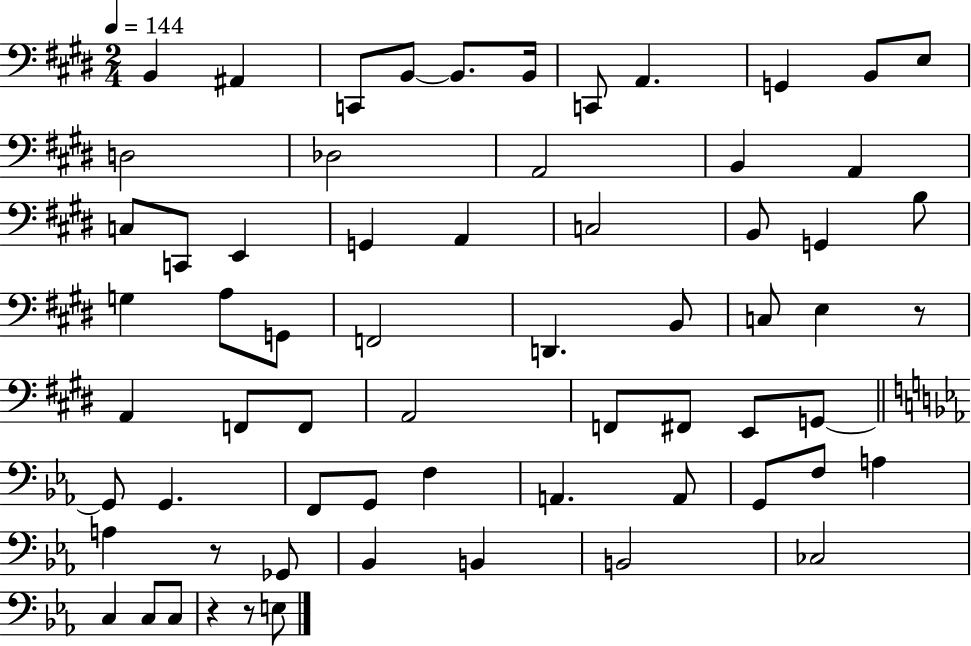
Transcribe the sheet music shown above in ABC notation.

X:1
T:
M:2/4
L:1/8
Q:1/4=144
K:E clef=bass
B,,2 ^A,,2 | =C,, B,,- B,,3/2 B,,/2 | =C,, A,,3 | =G,,2 B,, E, |
=D,4 | _D,4 | A,,4 | B,,2 A,,2 |
=C, =C,, E,,2 | =G,,2 A,,2 | =C,4 | B,, =G,,2 B, |
=G,2 A, =G,, | =F,,4 | =D,,3 B,, | =C, E,2 z |
A,,2 =F,, =F,, | A,,4 | =F,, ^F,, E,, =G,,- ||
K:Cm clef=bass
G,, G,,3 | F,, G,, F,2 | =A,,3 =A,, | G,, F, =A,2 |
=A,2 z _G,, | B,,2 =B,,2 | =B,,4 | _C,4 |
C,2 C, C, | z2 z =E, |]